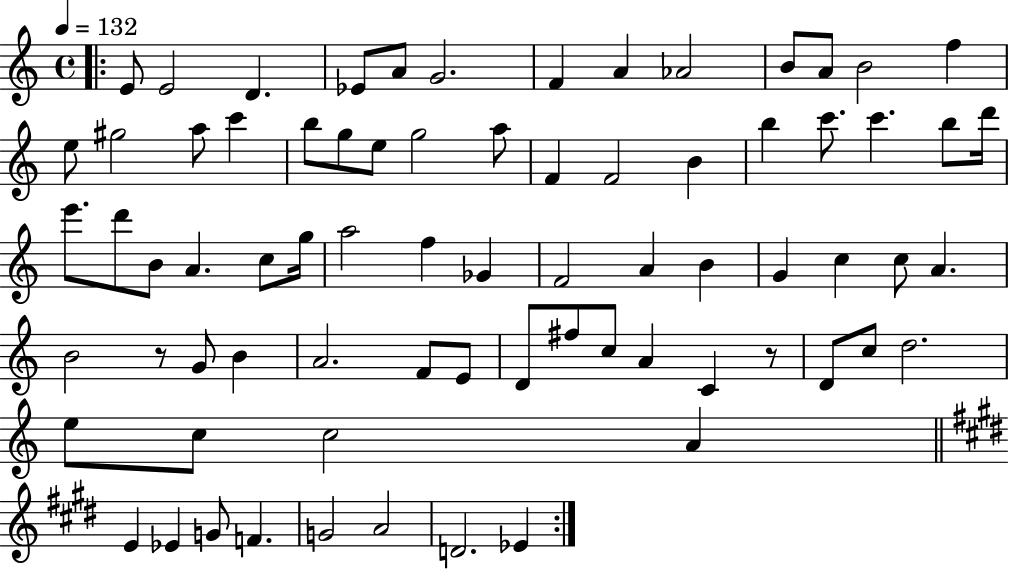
X:1
T:
M:C
L:1/8
Q:1/4=132
K:C
|: E E4 D3 | _E A G6 | F2 A2 _A4 | B A B4 f2 |
e ^g4 a c'2 | b g e g4 a | F2 F4 B2 | b2 c'3/2 c'3 b d'/2 |
e'3/2 d' B A3 c g/2 | a4 f2 _G2 | F4 A2 B2 | G2 c2 c A3 |
B4 z G B2 | A6 F E | D ^f c A2 C2 z | D c d6 |
e c c4 A2 ||
K:E
E2 _E2 =G =F3 | =G4 A4 | =D6 _E2 :|